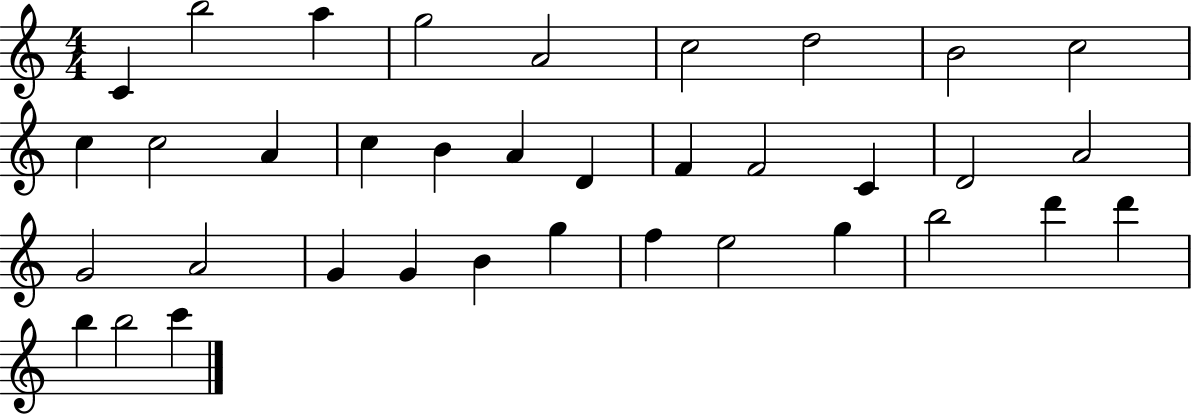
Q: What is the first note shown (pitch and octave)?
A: C4